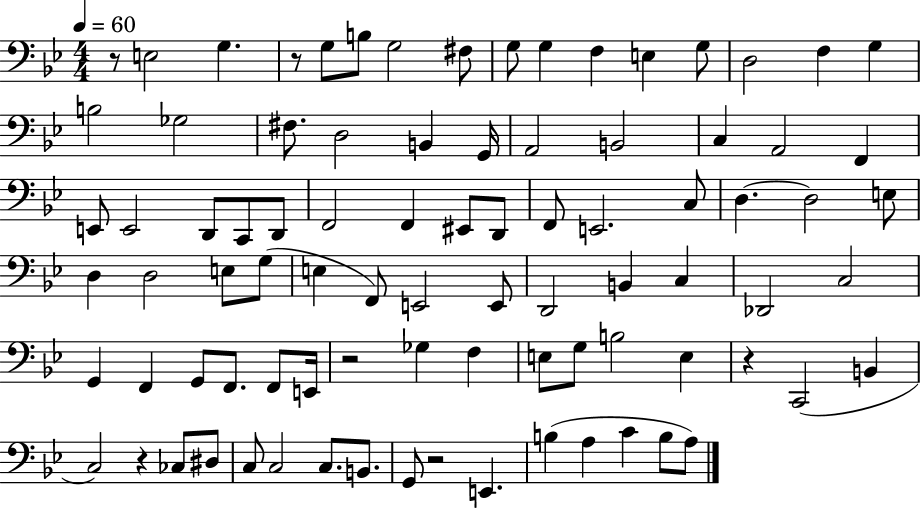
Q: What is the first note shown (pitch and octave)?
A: E3